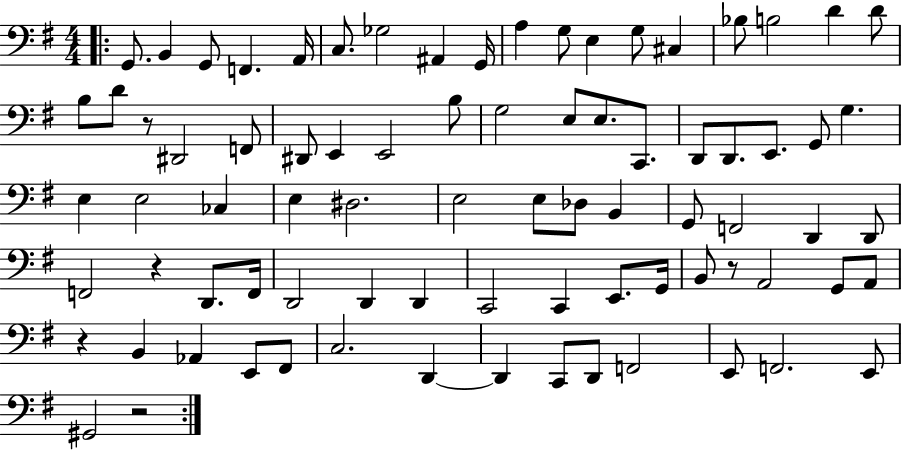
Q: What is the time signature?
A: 4/4